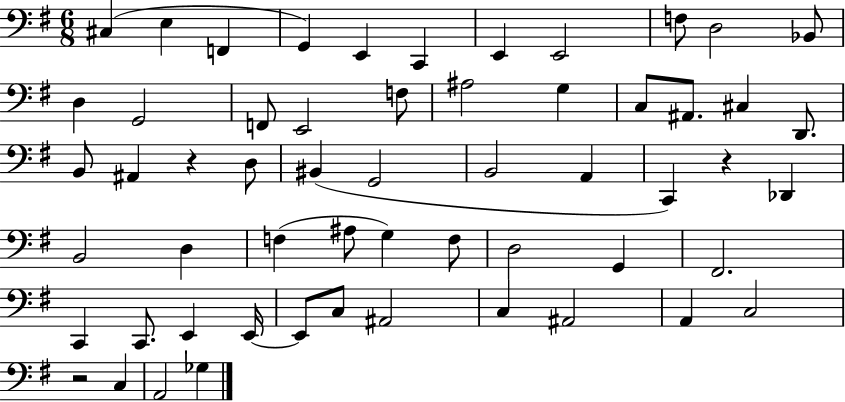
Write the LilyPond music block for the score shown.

{
  \clef bass
  \numericTimeSignature
  \time 6/8
  \key g \major
  cis4( e4 f,4 | g,4) e,4 c,4 | e,4 e,2 | f8 d2 bes,8 | \break d4 g,2 | f,8 e,2 f8 | ais2 g4 | c8 ais,8. cis4 d,8. | \break b,8 ais,4 r4 d8 | bis,4( g,2 | b,2 a,4 | c,4) r4 des,4 | \break b,2 d4 | f4( ais8 g4) f8 | d2 g,4 | fis,2. | \break c,4 c,8. e,4 e,16~ | e,8 c8 ais,2 | c4 ais,2 | a,4 c2 | \break r2 c4 | a,2 ges4 | \bar "|."
}